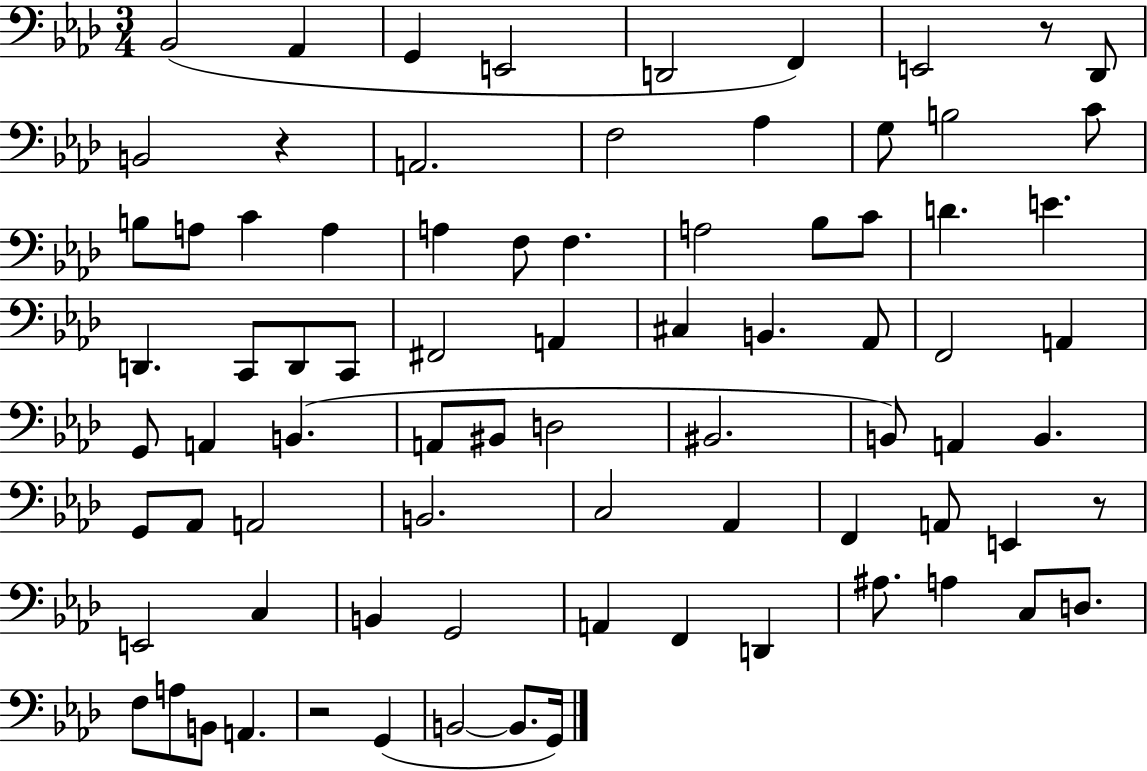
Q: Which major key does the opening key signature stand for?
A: Ab major